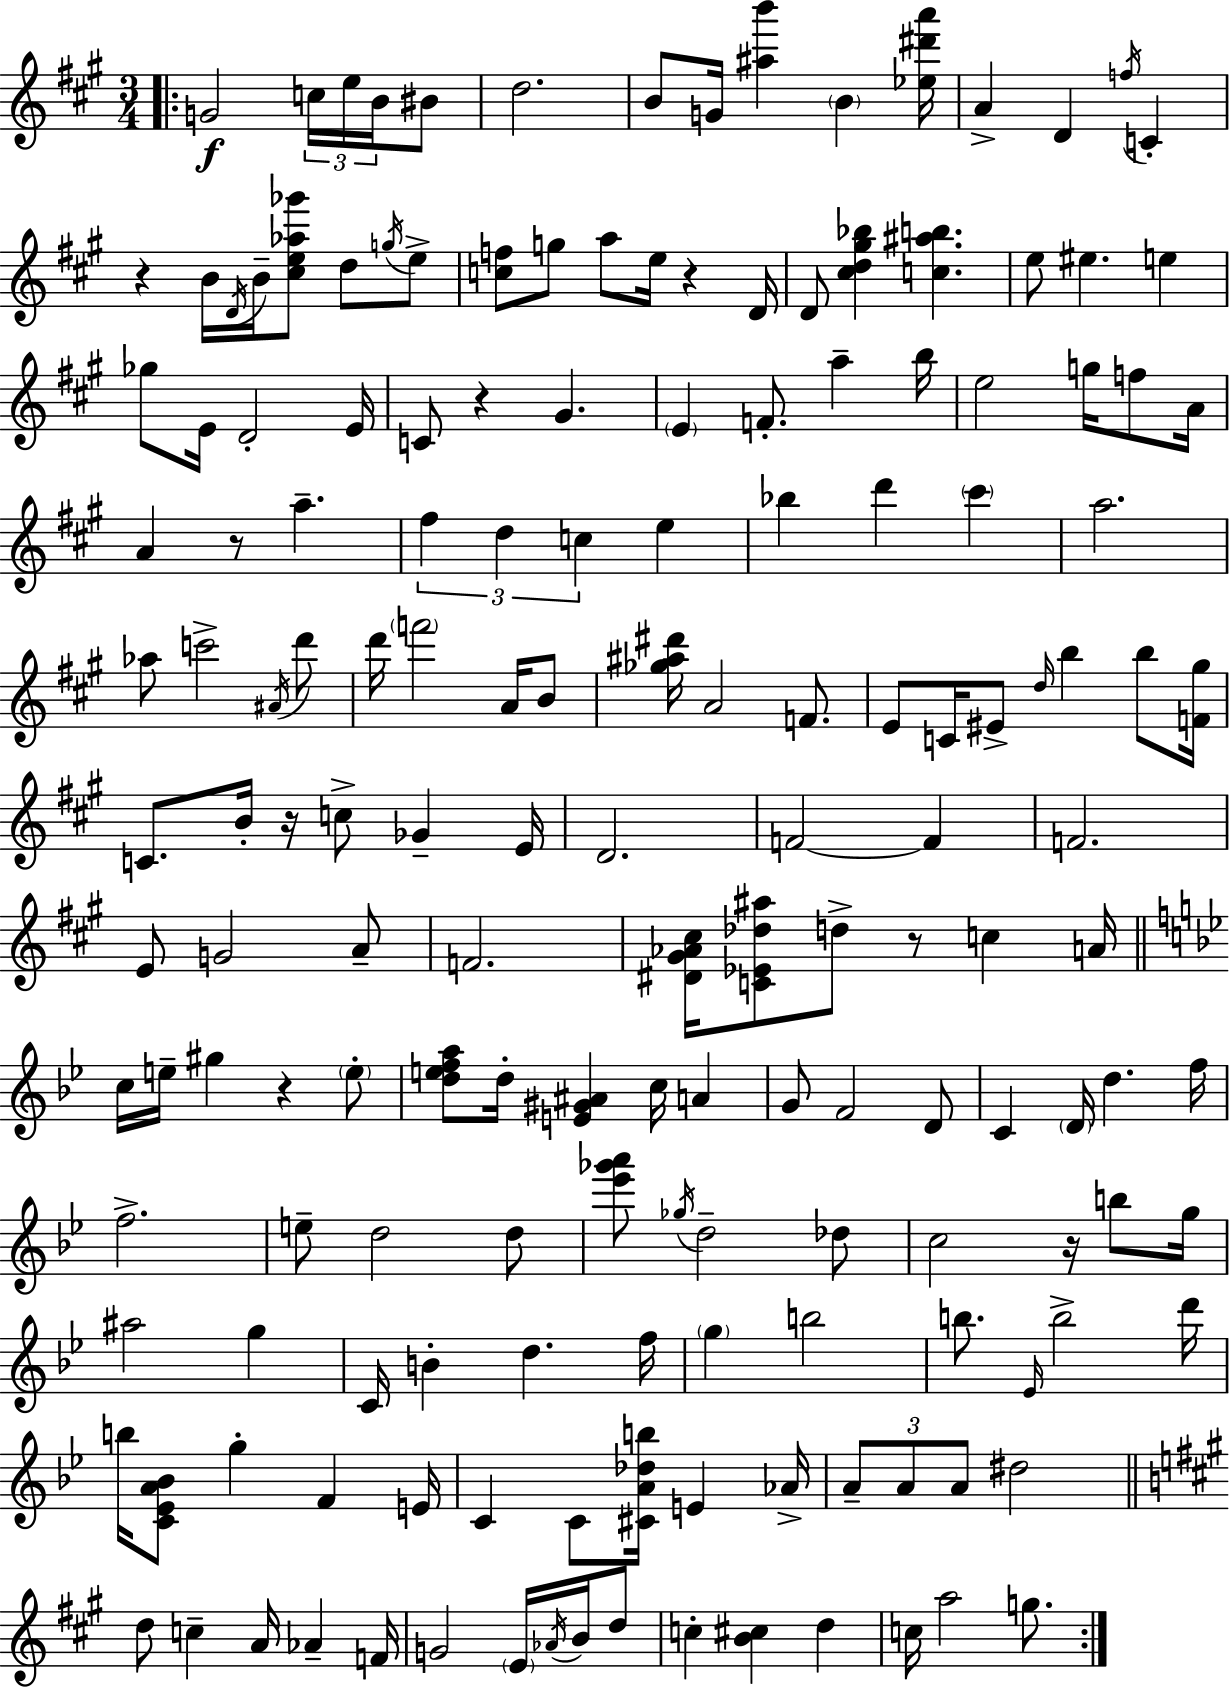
X:1
T:
M:3/4
L:1/8
K:A
|: !f!=G4 (3=c/2 e/2 B/2 ^B | d6 | B =G/2 [^ab']2 B2 [_e^d'=a']/2 | !accent!A2 D2 {/=f/2} .=C2 |
z2 B/2 {/D/2} !tenuto!B/2 [ce_a_g'] d {/=g/2} !accent!e | [=c=f] =g a e/2 z2 D/2 | D [cdg_b]2 [=c^a=b]3 | e ^e3 =e2 |
_g E/2 .D4 E/2 | =C z2 G3 | E2 .=F3/2 !tenuto!a2 b/2 | e4 =g/2 =f A/2 |
A2 z !tenuto!a3 | (3f2 d2 =c2 e2 | _b2 d'2 c'2 | a6 |
_a !accent!=c'4 {/^A/2} d' | d'/2 =f'4 A/2 B | [_g^a^d']/2 =A4 =F3/2 | E =C/2 !accent!^E {d/2} b2 b [=Fg]/2 |
=C3/2 .B/2 z/2 !accent!=c !tenuto!_G2 E/2 | D6 | =F4- =F2 | =F6 |
E =G4 !tenuto!A | =F6 | [^DG_Ac]/2 [=C_E_d^a] !accent!=d z =c2 =A/2 ||
K:Gm
c/2 !tenuto!=e/2 ^g2 z2 .=e | [d=efa] .d/2 [=E^G^A]2 c/2 =A2 | G F4 D | C2 D/2 d3 f/2 |
!accent!f6 | !tenuto!=e d4 d | [e'_g'a'] {/_g/2} !tenuto!d4 _d | c4 z/2 =b g/2 |
^a4 g2 | C/2 .=B2 d3 f/2 | g2 =b4 | =b3/2 {E/2} !accent!=b4 d'/2 |
=b/2 [CEA_B] .g2 F2 =E/2 | C2 C [^CA_d=b]/2 =E2 !accent!_A/2 | (3!tenuto!A A A ^d4 ||
K:A
d !tenuto!=c2 A/2 !tenuto!_A2 =F/2 | =G4 E/2 {/_A/2} B/2 d | .=c2 [B^c]2 d2 | =c/2 a4 =g3/2 :|